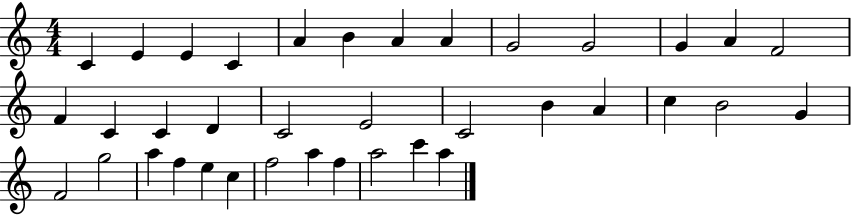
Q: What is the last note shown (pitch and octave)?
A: A5